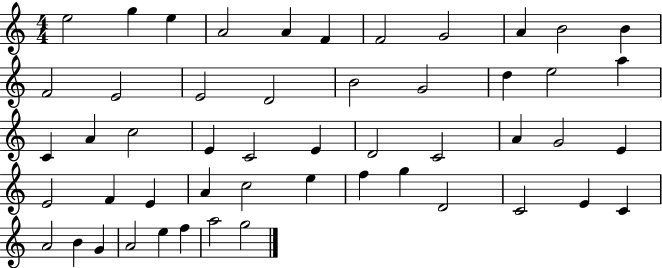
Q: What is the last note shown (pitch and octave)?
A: G5